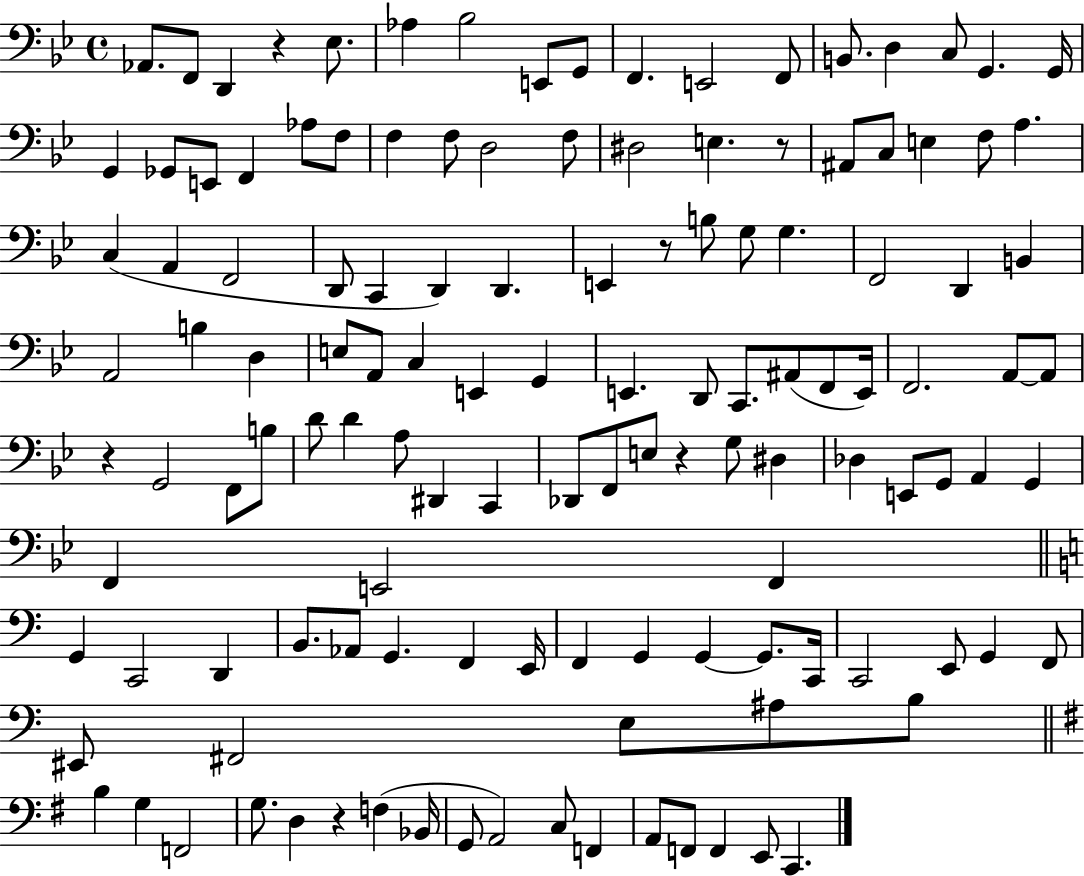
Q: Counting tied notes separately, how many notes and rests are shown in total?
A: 129